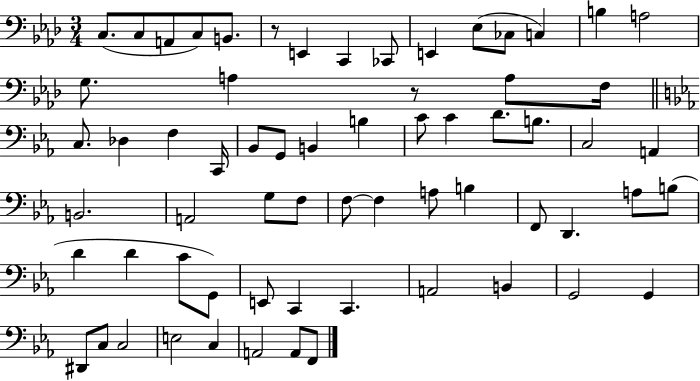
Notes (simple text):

C3/e. C3/e A2/e C3/e B2/e. R/e E2/q C2/q Cb2/e E2/q Eb3/e Cb3/e C3/q B3/q A3/h G3/e. A3/q R/e A3/e F3/s C3/e. Db3/q F3/q C2/s Bb2/e G2/e B2/q B3/q C4/e C4/q D4/e. B3/e. C3/h A2/q B2/h. A2/h G3/e F3/e F3/e F3/q A3/e B3/q F2/e D2/q. A3/e B3/e D4/q D4/q C4/e G2/e E2/e C2/q C2/q. A2/h B2/q G2/h G2/q D#2/e C3/e C3/h E3/h C3/q A2/h A2/e F2/e